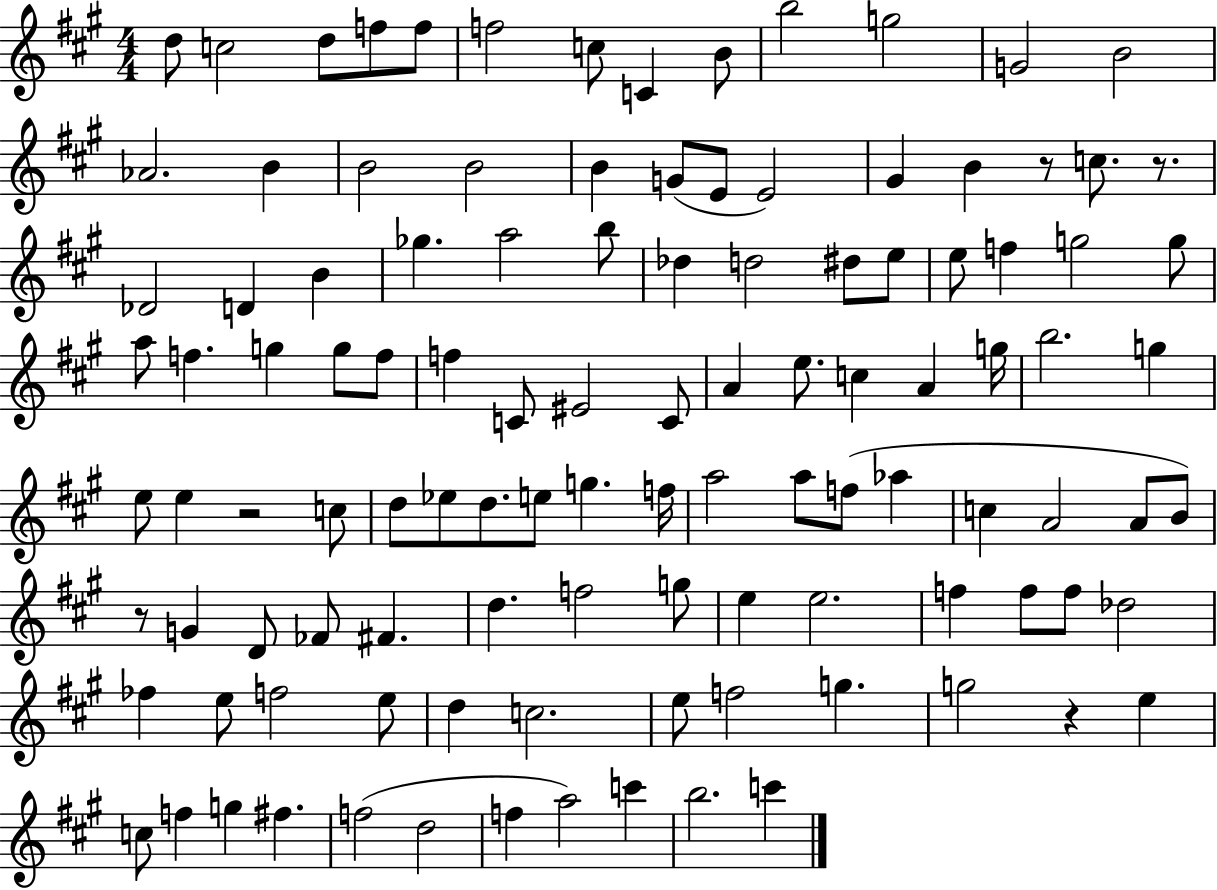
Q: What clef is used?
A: treble